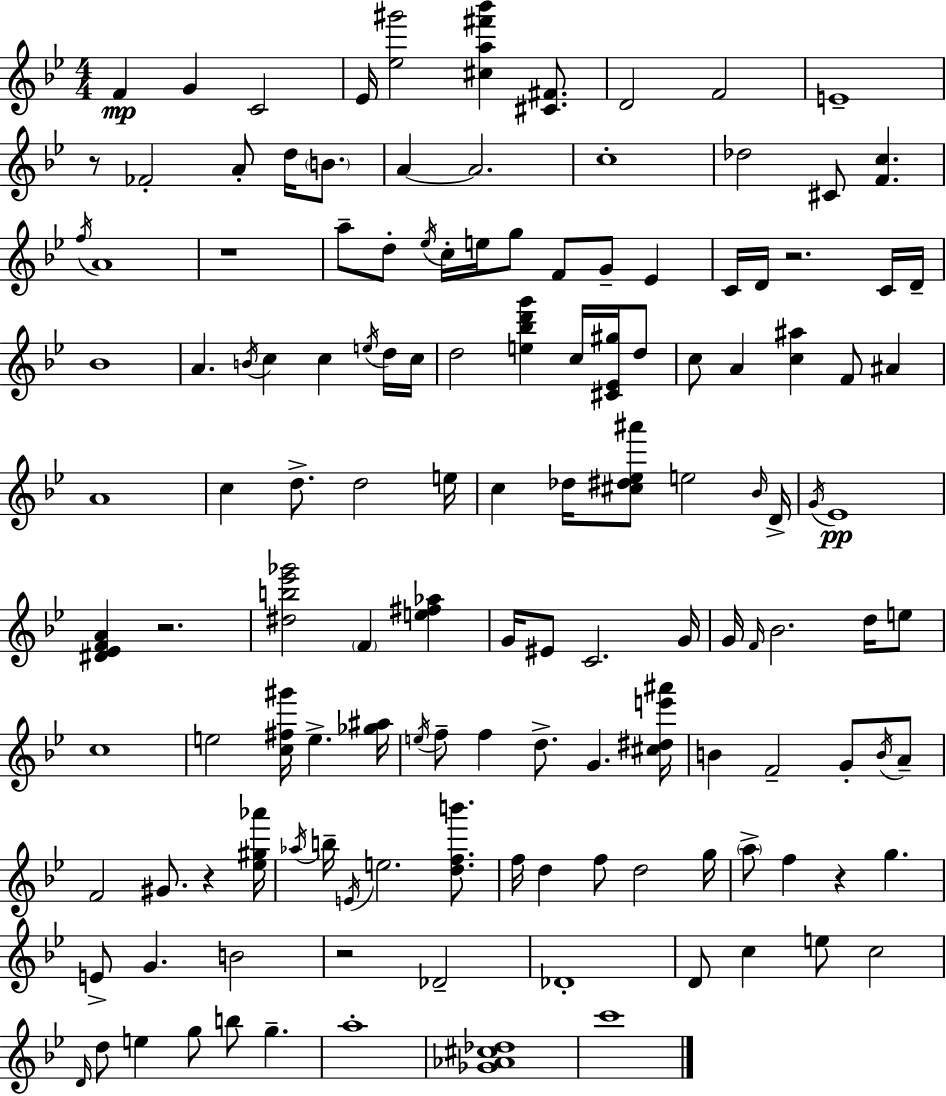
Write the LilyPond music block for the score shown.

{
  \clef treble
  \numericTimeSignature
  \time 4/4
  \key g \minor
  f'4\mp g'4 c'2 | ees'16 <ees'' gis'''>2 <cis'' a'' fis''' bes'''>4 <cis' fis'>8. | d'2 f'2 | e'1-- | \break r8 fes'2-. a'8-. d''16 \parenthesize b'8. | a'4~ a'2. | c''1-. | des''2 cis'8 <f' c''>4. | \break \acciaccatura { f''16 } a'1 | r1 | a''8-- d''8-. \acciaccatura { ees''16 } c''16-. e''16 g''8 f'8 g'8-- ees'4 | c'16 d'16 r2. c'16 d'16-- | \break bes'1 | a'4. \acciaccatura { b'16 } c''4 c''4 \acciaccatura { e''16 } d''16 c''16 | d''2 <e'' bes'' d''' g'''>4 c''16 <cis' ees' gis''>16 d''8 | c''8 a'4 <c'' ais''>4 f'8 ais'4 | \break a'1 | c''4 d''8.-> d''2 e''16 | c''4 des''16 <cis'' dis'' ees'' ais'''>8 e''2 \grace { bes'16 } d'16-> | \acciaccatura { g'16 } ees'1\pp | \break <dis' ees' f' a'>4 r2. | <dis'' b'' ees''' ges'''>2 \parenthesize f'4 <e'' fis'' aes''>4 | g'16 eis'8 c'2. g'16 | g'16 \grace { f'16 } bes'2. d''16 e''8 | \break c''1 | e''2 <c'' fis'' gis'''>16 e''4.-> <ges'' ais''>16 | \acciaccatura { e''16 } f''8-- f''4 d''8.-> g'4. <cis'' dis'' e''' ais'''>16 | b'4 f'2-- g'8-. \acciaccatura { b'16 } a'8-- | \break f'2 gis'8. r4 <ees'' gis'' aes'''>16 | \acciaccatura { aes''16 } b''16-- \acciaccatura { e'16 } e''2. <d'' f'' b'''>8. | f''16 d''4 f''8 d''2 g''16 | \parenthesize a''8-> f''4 r4 g''4. | \break e'8-> g'4. b'2 | r2 des'2-- | des'1-. | d'8 c''4 e''8 c''2 | \break \grace { d'16 } d''8 e''4 g''8 b''8 g''4.-- | a''1-. | <ges' aes' cis'' des''>1 | c'''1 | \break \bar "|."
}